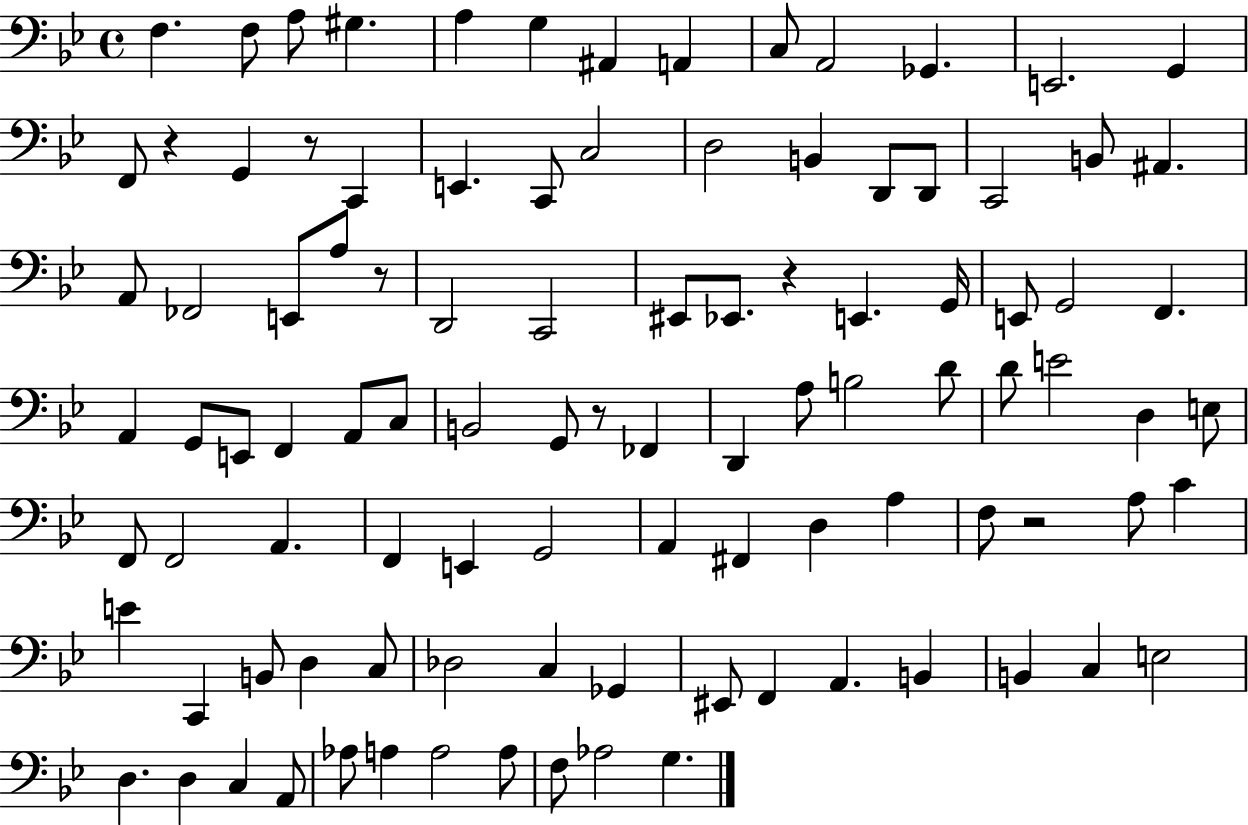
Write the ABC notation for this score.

X:1
T:
M:C
L:1/8
K:Bb clef=bass
F,3 F, A, ^G,3 | A,2 G,2 ^A,,2 =A,,2 | C, A,,4 _G,,3 | =E,,6 G,,2 |
F,, z2 G,,2 z C,,2 | =E,,3 C,, C,4 | D,4 =B,,2 D,, D,, | C,,4 =B,, ^A,,3 |
A,, _F,,4 =E,, A, z | D,,4 C,,4 | ^E,, _E,,3/2 z2 =E,,3 G,,/2 | =E,, G,,4 F,,3 |
A,,2 G,, =E,, F,,2 A,, C, | =B,,4 G,, z _F,,2 | D,,2 A, =B,4 D | D =E4 D,2 =E, |
F,, F,,4 A,,3 | F,,2 =E,,2 G,,4 | A,,2 ^F,,2 D,2 A,2 | F, z4 A, C2 |
=E2 C,,2 =B,, D,2 C, | _D,4 C,2 _G,,2 | ^E,, F,,2 A,,3 =B,,2 | =B,,2 C,2 =E,4 |
D,3 D,2 C,2 A,, | _A, =A,2 =A,4 =A, | F, _A,4 G,3 |]